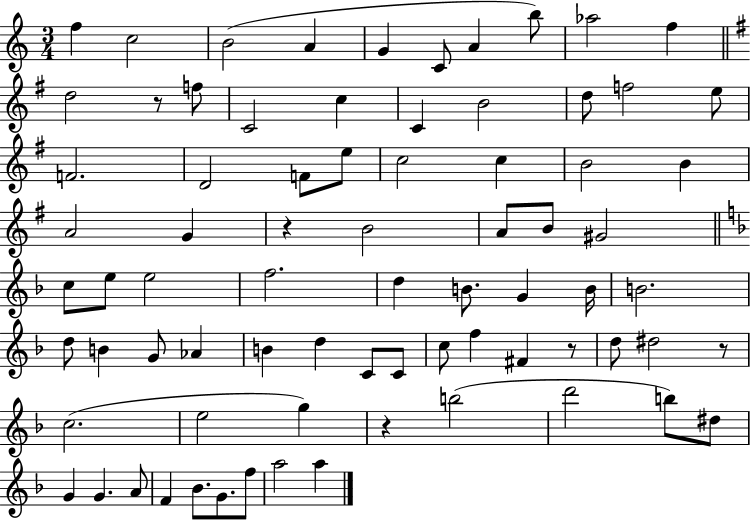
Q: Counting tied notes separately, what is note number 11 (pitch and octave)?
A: D5